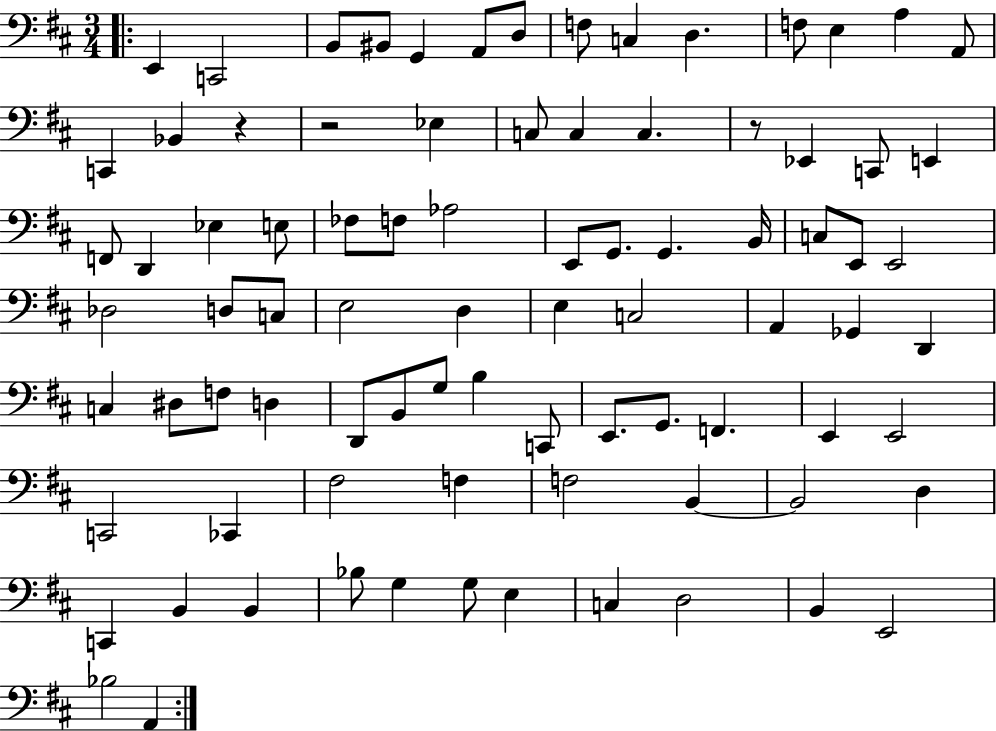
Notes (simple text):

E2/q C2/h B2/e B#2/e G2/q A2/e D3/e F3/e C3/q D3/q. F3/e E3/q A3/q A2/e C2/q Bb2/q R/q R/h Eb3/q C3/e C3/q C3/q. R/e Eb2/q C2/e E2/q F2/e D2/q Eb3/q E3/e Fb3/e F3/e Ab3/h E2/e G2/e. G2/q. B2/s C3/e E2/e E2/h Db3/h D3/e C3/e E3/h D3/q E3/q C3/h A2/q Gb2/q D2/q C3/q D#3/e F3/e D3/q D2/e B2/e G3/e B3/q C2/e E2/e. G2/e. F2/q. E2/q E2/h C2/h Cb2/q F#3/h F3/q F3/h B2/q B2/h D3/q C2/q B2/q B2/q Bb3/e G3/q G3/e E3/q C3/q D3/h B2/q E2/h Bb3/h A2/q